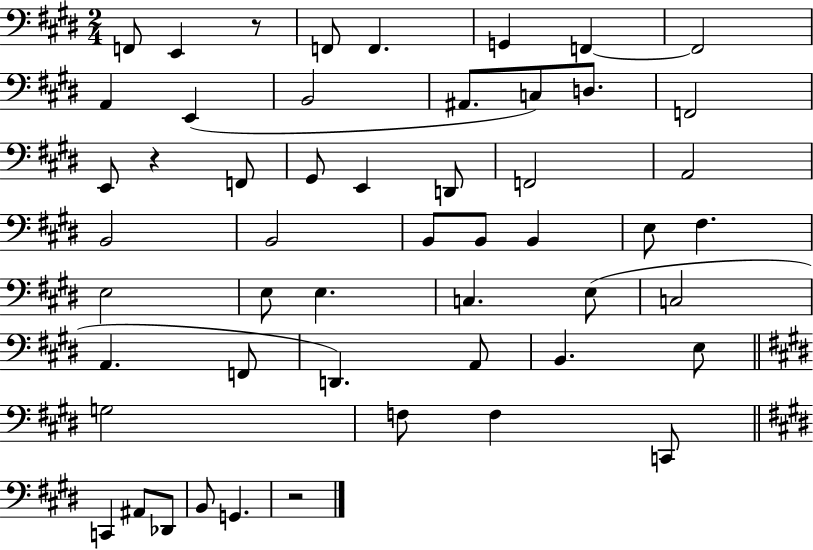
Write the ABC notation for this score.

X:1
T:
M:2/4
L:1/8
K:E clef=bass
=F,, E,,2 z | =F,, =F,,3 | =G,,2 =F,,2- | =F,,4 |
A,,2 (E,,2 | B,,4 | ^A,,3/2 =C,) =D,3/2 | =F,,4 |
E,, z2 =F,, | G,, E,,2 =D,, | =F,,4 | A,,4 |
B,,4 | B,,4 | B,, B,, B,,2 | E, F,3 |
E,4 | E, E,3 | =C,3 (E, | =C,4 |
A,,3 =F,, | =D,,3) A,, | B,,3 E, ||
K:E clef=bass
=G,4 | =F, =F,2 =C,, ||
K:E clef=bass
=C,,2 ^A,, _D,, | B,, =G,,3 | z4 |]